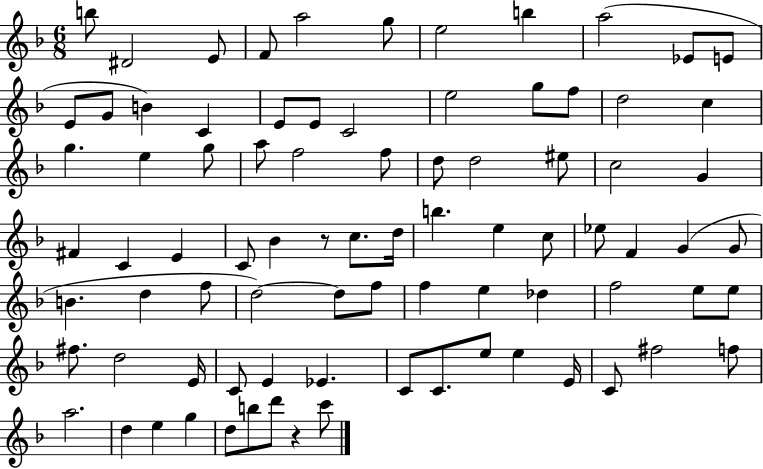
B5/e D#4/h E4/e F4/e A5/h G5/e E5/h B5/q A5/h Eb4/e E4/e E4/e G4/e B4/q C4/q E4/e E4/e C4/h E5/h G5/e F5/e D5/h C5/q G5/q. E5/q G5/e A5/e F5/h F5/e D5/e D5/h E#5/e C5/h G4/q F#4/q C4/q E4/q C4/e Bb4/q R/e C5/e. D5/s B5/q. E5/q C5/e Eb5/e F4/q G4/q G4/e B4/q. D5/q F5/e D5/h D5/e F5/e F5/q E5/q Db5/q F5/h E5/e E5/e F#5/e. D5/h E4/s C4/e E4/q Eb4/q. C4/e C4/e. E5/e E5/q E4/s C4/e F#5/h F5/e A5/h. D5/q E5/q G5/q D5/e B5/e D6/e R/q C6/e